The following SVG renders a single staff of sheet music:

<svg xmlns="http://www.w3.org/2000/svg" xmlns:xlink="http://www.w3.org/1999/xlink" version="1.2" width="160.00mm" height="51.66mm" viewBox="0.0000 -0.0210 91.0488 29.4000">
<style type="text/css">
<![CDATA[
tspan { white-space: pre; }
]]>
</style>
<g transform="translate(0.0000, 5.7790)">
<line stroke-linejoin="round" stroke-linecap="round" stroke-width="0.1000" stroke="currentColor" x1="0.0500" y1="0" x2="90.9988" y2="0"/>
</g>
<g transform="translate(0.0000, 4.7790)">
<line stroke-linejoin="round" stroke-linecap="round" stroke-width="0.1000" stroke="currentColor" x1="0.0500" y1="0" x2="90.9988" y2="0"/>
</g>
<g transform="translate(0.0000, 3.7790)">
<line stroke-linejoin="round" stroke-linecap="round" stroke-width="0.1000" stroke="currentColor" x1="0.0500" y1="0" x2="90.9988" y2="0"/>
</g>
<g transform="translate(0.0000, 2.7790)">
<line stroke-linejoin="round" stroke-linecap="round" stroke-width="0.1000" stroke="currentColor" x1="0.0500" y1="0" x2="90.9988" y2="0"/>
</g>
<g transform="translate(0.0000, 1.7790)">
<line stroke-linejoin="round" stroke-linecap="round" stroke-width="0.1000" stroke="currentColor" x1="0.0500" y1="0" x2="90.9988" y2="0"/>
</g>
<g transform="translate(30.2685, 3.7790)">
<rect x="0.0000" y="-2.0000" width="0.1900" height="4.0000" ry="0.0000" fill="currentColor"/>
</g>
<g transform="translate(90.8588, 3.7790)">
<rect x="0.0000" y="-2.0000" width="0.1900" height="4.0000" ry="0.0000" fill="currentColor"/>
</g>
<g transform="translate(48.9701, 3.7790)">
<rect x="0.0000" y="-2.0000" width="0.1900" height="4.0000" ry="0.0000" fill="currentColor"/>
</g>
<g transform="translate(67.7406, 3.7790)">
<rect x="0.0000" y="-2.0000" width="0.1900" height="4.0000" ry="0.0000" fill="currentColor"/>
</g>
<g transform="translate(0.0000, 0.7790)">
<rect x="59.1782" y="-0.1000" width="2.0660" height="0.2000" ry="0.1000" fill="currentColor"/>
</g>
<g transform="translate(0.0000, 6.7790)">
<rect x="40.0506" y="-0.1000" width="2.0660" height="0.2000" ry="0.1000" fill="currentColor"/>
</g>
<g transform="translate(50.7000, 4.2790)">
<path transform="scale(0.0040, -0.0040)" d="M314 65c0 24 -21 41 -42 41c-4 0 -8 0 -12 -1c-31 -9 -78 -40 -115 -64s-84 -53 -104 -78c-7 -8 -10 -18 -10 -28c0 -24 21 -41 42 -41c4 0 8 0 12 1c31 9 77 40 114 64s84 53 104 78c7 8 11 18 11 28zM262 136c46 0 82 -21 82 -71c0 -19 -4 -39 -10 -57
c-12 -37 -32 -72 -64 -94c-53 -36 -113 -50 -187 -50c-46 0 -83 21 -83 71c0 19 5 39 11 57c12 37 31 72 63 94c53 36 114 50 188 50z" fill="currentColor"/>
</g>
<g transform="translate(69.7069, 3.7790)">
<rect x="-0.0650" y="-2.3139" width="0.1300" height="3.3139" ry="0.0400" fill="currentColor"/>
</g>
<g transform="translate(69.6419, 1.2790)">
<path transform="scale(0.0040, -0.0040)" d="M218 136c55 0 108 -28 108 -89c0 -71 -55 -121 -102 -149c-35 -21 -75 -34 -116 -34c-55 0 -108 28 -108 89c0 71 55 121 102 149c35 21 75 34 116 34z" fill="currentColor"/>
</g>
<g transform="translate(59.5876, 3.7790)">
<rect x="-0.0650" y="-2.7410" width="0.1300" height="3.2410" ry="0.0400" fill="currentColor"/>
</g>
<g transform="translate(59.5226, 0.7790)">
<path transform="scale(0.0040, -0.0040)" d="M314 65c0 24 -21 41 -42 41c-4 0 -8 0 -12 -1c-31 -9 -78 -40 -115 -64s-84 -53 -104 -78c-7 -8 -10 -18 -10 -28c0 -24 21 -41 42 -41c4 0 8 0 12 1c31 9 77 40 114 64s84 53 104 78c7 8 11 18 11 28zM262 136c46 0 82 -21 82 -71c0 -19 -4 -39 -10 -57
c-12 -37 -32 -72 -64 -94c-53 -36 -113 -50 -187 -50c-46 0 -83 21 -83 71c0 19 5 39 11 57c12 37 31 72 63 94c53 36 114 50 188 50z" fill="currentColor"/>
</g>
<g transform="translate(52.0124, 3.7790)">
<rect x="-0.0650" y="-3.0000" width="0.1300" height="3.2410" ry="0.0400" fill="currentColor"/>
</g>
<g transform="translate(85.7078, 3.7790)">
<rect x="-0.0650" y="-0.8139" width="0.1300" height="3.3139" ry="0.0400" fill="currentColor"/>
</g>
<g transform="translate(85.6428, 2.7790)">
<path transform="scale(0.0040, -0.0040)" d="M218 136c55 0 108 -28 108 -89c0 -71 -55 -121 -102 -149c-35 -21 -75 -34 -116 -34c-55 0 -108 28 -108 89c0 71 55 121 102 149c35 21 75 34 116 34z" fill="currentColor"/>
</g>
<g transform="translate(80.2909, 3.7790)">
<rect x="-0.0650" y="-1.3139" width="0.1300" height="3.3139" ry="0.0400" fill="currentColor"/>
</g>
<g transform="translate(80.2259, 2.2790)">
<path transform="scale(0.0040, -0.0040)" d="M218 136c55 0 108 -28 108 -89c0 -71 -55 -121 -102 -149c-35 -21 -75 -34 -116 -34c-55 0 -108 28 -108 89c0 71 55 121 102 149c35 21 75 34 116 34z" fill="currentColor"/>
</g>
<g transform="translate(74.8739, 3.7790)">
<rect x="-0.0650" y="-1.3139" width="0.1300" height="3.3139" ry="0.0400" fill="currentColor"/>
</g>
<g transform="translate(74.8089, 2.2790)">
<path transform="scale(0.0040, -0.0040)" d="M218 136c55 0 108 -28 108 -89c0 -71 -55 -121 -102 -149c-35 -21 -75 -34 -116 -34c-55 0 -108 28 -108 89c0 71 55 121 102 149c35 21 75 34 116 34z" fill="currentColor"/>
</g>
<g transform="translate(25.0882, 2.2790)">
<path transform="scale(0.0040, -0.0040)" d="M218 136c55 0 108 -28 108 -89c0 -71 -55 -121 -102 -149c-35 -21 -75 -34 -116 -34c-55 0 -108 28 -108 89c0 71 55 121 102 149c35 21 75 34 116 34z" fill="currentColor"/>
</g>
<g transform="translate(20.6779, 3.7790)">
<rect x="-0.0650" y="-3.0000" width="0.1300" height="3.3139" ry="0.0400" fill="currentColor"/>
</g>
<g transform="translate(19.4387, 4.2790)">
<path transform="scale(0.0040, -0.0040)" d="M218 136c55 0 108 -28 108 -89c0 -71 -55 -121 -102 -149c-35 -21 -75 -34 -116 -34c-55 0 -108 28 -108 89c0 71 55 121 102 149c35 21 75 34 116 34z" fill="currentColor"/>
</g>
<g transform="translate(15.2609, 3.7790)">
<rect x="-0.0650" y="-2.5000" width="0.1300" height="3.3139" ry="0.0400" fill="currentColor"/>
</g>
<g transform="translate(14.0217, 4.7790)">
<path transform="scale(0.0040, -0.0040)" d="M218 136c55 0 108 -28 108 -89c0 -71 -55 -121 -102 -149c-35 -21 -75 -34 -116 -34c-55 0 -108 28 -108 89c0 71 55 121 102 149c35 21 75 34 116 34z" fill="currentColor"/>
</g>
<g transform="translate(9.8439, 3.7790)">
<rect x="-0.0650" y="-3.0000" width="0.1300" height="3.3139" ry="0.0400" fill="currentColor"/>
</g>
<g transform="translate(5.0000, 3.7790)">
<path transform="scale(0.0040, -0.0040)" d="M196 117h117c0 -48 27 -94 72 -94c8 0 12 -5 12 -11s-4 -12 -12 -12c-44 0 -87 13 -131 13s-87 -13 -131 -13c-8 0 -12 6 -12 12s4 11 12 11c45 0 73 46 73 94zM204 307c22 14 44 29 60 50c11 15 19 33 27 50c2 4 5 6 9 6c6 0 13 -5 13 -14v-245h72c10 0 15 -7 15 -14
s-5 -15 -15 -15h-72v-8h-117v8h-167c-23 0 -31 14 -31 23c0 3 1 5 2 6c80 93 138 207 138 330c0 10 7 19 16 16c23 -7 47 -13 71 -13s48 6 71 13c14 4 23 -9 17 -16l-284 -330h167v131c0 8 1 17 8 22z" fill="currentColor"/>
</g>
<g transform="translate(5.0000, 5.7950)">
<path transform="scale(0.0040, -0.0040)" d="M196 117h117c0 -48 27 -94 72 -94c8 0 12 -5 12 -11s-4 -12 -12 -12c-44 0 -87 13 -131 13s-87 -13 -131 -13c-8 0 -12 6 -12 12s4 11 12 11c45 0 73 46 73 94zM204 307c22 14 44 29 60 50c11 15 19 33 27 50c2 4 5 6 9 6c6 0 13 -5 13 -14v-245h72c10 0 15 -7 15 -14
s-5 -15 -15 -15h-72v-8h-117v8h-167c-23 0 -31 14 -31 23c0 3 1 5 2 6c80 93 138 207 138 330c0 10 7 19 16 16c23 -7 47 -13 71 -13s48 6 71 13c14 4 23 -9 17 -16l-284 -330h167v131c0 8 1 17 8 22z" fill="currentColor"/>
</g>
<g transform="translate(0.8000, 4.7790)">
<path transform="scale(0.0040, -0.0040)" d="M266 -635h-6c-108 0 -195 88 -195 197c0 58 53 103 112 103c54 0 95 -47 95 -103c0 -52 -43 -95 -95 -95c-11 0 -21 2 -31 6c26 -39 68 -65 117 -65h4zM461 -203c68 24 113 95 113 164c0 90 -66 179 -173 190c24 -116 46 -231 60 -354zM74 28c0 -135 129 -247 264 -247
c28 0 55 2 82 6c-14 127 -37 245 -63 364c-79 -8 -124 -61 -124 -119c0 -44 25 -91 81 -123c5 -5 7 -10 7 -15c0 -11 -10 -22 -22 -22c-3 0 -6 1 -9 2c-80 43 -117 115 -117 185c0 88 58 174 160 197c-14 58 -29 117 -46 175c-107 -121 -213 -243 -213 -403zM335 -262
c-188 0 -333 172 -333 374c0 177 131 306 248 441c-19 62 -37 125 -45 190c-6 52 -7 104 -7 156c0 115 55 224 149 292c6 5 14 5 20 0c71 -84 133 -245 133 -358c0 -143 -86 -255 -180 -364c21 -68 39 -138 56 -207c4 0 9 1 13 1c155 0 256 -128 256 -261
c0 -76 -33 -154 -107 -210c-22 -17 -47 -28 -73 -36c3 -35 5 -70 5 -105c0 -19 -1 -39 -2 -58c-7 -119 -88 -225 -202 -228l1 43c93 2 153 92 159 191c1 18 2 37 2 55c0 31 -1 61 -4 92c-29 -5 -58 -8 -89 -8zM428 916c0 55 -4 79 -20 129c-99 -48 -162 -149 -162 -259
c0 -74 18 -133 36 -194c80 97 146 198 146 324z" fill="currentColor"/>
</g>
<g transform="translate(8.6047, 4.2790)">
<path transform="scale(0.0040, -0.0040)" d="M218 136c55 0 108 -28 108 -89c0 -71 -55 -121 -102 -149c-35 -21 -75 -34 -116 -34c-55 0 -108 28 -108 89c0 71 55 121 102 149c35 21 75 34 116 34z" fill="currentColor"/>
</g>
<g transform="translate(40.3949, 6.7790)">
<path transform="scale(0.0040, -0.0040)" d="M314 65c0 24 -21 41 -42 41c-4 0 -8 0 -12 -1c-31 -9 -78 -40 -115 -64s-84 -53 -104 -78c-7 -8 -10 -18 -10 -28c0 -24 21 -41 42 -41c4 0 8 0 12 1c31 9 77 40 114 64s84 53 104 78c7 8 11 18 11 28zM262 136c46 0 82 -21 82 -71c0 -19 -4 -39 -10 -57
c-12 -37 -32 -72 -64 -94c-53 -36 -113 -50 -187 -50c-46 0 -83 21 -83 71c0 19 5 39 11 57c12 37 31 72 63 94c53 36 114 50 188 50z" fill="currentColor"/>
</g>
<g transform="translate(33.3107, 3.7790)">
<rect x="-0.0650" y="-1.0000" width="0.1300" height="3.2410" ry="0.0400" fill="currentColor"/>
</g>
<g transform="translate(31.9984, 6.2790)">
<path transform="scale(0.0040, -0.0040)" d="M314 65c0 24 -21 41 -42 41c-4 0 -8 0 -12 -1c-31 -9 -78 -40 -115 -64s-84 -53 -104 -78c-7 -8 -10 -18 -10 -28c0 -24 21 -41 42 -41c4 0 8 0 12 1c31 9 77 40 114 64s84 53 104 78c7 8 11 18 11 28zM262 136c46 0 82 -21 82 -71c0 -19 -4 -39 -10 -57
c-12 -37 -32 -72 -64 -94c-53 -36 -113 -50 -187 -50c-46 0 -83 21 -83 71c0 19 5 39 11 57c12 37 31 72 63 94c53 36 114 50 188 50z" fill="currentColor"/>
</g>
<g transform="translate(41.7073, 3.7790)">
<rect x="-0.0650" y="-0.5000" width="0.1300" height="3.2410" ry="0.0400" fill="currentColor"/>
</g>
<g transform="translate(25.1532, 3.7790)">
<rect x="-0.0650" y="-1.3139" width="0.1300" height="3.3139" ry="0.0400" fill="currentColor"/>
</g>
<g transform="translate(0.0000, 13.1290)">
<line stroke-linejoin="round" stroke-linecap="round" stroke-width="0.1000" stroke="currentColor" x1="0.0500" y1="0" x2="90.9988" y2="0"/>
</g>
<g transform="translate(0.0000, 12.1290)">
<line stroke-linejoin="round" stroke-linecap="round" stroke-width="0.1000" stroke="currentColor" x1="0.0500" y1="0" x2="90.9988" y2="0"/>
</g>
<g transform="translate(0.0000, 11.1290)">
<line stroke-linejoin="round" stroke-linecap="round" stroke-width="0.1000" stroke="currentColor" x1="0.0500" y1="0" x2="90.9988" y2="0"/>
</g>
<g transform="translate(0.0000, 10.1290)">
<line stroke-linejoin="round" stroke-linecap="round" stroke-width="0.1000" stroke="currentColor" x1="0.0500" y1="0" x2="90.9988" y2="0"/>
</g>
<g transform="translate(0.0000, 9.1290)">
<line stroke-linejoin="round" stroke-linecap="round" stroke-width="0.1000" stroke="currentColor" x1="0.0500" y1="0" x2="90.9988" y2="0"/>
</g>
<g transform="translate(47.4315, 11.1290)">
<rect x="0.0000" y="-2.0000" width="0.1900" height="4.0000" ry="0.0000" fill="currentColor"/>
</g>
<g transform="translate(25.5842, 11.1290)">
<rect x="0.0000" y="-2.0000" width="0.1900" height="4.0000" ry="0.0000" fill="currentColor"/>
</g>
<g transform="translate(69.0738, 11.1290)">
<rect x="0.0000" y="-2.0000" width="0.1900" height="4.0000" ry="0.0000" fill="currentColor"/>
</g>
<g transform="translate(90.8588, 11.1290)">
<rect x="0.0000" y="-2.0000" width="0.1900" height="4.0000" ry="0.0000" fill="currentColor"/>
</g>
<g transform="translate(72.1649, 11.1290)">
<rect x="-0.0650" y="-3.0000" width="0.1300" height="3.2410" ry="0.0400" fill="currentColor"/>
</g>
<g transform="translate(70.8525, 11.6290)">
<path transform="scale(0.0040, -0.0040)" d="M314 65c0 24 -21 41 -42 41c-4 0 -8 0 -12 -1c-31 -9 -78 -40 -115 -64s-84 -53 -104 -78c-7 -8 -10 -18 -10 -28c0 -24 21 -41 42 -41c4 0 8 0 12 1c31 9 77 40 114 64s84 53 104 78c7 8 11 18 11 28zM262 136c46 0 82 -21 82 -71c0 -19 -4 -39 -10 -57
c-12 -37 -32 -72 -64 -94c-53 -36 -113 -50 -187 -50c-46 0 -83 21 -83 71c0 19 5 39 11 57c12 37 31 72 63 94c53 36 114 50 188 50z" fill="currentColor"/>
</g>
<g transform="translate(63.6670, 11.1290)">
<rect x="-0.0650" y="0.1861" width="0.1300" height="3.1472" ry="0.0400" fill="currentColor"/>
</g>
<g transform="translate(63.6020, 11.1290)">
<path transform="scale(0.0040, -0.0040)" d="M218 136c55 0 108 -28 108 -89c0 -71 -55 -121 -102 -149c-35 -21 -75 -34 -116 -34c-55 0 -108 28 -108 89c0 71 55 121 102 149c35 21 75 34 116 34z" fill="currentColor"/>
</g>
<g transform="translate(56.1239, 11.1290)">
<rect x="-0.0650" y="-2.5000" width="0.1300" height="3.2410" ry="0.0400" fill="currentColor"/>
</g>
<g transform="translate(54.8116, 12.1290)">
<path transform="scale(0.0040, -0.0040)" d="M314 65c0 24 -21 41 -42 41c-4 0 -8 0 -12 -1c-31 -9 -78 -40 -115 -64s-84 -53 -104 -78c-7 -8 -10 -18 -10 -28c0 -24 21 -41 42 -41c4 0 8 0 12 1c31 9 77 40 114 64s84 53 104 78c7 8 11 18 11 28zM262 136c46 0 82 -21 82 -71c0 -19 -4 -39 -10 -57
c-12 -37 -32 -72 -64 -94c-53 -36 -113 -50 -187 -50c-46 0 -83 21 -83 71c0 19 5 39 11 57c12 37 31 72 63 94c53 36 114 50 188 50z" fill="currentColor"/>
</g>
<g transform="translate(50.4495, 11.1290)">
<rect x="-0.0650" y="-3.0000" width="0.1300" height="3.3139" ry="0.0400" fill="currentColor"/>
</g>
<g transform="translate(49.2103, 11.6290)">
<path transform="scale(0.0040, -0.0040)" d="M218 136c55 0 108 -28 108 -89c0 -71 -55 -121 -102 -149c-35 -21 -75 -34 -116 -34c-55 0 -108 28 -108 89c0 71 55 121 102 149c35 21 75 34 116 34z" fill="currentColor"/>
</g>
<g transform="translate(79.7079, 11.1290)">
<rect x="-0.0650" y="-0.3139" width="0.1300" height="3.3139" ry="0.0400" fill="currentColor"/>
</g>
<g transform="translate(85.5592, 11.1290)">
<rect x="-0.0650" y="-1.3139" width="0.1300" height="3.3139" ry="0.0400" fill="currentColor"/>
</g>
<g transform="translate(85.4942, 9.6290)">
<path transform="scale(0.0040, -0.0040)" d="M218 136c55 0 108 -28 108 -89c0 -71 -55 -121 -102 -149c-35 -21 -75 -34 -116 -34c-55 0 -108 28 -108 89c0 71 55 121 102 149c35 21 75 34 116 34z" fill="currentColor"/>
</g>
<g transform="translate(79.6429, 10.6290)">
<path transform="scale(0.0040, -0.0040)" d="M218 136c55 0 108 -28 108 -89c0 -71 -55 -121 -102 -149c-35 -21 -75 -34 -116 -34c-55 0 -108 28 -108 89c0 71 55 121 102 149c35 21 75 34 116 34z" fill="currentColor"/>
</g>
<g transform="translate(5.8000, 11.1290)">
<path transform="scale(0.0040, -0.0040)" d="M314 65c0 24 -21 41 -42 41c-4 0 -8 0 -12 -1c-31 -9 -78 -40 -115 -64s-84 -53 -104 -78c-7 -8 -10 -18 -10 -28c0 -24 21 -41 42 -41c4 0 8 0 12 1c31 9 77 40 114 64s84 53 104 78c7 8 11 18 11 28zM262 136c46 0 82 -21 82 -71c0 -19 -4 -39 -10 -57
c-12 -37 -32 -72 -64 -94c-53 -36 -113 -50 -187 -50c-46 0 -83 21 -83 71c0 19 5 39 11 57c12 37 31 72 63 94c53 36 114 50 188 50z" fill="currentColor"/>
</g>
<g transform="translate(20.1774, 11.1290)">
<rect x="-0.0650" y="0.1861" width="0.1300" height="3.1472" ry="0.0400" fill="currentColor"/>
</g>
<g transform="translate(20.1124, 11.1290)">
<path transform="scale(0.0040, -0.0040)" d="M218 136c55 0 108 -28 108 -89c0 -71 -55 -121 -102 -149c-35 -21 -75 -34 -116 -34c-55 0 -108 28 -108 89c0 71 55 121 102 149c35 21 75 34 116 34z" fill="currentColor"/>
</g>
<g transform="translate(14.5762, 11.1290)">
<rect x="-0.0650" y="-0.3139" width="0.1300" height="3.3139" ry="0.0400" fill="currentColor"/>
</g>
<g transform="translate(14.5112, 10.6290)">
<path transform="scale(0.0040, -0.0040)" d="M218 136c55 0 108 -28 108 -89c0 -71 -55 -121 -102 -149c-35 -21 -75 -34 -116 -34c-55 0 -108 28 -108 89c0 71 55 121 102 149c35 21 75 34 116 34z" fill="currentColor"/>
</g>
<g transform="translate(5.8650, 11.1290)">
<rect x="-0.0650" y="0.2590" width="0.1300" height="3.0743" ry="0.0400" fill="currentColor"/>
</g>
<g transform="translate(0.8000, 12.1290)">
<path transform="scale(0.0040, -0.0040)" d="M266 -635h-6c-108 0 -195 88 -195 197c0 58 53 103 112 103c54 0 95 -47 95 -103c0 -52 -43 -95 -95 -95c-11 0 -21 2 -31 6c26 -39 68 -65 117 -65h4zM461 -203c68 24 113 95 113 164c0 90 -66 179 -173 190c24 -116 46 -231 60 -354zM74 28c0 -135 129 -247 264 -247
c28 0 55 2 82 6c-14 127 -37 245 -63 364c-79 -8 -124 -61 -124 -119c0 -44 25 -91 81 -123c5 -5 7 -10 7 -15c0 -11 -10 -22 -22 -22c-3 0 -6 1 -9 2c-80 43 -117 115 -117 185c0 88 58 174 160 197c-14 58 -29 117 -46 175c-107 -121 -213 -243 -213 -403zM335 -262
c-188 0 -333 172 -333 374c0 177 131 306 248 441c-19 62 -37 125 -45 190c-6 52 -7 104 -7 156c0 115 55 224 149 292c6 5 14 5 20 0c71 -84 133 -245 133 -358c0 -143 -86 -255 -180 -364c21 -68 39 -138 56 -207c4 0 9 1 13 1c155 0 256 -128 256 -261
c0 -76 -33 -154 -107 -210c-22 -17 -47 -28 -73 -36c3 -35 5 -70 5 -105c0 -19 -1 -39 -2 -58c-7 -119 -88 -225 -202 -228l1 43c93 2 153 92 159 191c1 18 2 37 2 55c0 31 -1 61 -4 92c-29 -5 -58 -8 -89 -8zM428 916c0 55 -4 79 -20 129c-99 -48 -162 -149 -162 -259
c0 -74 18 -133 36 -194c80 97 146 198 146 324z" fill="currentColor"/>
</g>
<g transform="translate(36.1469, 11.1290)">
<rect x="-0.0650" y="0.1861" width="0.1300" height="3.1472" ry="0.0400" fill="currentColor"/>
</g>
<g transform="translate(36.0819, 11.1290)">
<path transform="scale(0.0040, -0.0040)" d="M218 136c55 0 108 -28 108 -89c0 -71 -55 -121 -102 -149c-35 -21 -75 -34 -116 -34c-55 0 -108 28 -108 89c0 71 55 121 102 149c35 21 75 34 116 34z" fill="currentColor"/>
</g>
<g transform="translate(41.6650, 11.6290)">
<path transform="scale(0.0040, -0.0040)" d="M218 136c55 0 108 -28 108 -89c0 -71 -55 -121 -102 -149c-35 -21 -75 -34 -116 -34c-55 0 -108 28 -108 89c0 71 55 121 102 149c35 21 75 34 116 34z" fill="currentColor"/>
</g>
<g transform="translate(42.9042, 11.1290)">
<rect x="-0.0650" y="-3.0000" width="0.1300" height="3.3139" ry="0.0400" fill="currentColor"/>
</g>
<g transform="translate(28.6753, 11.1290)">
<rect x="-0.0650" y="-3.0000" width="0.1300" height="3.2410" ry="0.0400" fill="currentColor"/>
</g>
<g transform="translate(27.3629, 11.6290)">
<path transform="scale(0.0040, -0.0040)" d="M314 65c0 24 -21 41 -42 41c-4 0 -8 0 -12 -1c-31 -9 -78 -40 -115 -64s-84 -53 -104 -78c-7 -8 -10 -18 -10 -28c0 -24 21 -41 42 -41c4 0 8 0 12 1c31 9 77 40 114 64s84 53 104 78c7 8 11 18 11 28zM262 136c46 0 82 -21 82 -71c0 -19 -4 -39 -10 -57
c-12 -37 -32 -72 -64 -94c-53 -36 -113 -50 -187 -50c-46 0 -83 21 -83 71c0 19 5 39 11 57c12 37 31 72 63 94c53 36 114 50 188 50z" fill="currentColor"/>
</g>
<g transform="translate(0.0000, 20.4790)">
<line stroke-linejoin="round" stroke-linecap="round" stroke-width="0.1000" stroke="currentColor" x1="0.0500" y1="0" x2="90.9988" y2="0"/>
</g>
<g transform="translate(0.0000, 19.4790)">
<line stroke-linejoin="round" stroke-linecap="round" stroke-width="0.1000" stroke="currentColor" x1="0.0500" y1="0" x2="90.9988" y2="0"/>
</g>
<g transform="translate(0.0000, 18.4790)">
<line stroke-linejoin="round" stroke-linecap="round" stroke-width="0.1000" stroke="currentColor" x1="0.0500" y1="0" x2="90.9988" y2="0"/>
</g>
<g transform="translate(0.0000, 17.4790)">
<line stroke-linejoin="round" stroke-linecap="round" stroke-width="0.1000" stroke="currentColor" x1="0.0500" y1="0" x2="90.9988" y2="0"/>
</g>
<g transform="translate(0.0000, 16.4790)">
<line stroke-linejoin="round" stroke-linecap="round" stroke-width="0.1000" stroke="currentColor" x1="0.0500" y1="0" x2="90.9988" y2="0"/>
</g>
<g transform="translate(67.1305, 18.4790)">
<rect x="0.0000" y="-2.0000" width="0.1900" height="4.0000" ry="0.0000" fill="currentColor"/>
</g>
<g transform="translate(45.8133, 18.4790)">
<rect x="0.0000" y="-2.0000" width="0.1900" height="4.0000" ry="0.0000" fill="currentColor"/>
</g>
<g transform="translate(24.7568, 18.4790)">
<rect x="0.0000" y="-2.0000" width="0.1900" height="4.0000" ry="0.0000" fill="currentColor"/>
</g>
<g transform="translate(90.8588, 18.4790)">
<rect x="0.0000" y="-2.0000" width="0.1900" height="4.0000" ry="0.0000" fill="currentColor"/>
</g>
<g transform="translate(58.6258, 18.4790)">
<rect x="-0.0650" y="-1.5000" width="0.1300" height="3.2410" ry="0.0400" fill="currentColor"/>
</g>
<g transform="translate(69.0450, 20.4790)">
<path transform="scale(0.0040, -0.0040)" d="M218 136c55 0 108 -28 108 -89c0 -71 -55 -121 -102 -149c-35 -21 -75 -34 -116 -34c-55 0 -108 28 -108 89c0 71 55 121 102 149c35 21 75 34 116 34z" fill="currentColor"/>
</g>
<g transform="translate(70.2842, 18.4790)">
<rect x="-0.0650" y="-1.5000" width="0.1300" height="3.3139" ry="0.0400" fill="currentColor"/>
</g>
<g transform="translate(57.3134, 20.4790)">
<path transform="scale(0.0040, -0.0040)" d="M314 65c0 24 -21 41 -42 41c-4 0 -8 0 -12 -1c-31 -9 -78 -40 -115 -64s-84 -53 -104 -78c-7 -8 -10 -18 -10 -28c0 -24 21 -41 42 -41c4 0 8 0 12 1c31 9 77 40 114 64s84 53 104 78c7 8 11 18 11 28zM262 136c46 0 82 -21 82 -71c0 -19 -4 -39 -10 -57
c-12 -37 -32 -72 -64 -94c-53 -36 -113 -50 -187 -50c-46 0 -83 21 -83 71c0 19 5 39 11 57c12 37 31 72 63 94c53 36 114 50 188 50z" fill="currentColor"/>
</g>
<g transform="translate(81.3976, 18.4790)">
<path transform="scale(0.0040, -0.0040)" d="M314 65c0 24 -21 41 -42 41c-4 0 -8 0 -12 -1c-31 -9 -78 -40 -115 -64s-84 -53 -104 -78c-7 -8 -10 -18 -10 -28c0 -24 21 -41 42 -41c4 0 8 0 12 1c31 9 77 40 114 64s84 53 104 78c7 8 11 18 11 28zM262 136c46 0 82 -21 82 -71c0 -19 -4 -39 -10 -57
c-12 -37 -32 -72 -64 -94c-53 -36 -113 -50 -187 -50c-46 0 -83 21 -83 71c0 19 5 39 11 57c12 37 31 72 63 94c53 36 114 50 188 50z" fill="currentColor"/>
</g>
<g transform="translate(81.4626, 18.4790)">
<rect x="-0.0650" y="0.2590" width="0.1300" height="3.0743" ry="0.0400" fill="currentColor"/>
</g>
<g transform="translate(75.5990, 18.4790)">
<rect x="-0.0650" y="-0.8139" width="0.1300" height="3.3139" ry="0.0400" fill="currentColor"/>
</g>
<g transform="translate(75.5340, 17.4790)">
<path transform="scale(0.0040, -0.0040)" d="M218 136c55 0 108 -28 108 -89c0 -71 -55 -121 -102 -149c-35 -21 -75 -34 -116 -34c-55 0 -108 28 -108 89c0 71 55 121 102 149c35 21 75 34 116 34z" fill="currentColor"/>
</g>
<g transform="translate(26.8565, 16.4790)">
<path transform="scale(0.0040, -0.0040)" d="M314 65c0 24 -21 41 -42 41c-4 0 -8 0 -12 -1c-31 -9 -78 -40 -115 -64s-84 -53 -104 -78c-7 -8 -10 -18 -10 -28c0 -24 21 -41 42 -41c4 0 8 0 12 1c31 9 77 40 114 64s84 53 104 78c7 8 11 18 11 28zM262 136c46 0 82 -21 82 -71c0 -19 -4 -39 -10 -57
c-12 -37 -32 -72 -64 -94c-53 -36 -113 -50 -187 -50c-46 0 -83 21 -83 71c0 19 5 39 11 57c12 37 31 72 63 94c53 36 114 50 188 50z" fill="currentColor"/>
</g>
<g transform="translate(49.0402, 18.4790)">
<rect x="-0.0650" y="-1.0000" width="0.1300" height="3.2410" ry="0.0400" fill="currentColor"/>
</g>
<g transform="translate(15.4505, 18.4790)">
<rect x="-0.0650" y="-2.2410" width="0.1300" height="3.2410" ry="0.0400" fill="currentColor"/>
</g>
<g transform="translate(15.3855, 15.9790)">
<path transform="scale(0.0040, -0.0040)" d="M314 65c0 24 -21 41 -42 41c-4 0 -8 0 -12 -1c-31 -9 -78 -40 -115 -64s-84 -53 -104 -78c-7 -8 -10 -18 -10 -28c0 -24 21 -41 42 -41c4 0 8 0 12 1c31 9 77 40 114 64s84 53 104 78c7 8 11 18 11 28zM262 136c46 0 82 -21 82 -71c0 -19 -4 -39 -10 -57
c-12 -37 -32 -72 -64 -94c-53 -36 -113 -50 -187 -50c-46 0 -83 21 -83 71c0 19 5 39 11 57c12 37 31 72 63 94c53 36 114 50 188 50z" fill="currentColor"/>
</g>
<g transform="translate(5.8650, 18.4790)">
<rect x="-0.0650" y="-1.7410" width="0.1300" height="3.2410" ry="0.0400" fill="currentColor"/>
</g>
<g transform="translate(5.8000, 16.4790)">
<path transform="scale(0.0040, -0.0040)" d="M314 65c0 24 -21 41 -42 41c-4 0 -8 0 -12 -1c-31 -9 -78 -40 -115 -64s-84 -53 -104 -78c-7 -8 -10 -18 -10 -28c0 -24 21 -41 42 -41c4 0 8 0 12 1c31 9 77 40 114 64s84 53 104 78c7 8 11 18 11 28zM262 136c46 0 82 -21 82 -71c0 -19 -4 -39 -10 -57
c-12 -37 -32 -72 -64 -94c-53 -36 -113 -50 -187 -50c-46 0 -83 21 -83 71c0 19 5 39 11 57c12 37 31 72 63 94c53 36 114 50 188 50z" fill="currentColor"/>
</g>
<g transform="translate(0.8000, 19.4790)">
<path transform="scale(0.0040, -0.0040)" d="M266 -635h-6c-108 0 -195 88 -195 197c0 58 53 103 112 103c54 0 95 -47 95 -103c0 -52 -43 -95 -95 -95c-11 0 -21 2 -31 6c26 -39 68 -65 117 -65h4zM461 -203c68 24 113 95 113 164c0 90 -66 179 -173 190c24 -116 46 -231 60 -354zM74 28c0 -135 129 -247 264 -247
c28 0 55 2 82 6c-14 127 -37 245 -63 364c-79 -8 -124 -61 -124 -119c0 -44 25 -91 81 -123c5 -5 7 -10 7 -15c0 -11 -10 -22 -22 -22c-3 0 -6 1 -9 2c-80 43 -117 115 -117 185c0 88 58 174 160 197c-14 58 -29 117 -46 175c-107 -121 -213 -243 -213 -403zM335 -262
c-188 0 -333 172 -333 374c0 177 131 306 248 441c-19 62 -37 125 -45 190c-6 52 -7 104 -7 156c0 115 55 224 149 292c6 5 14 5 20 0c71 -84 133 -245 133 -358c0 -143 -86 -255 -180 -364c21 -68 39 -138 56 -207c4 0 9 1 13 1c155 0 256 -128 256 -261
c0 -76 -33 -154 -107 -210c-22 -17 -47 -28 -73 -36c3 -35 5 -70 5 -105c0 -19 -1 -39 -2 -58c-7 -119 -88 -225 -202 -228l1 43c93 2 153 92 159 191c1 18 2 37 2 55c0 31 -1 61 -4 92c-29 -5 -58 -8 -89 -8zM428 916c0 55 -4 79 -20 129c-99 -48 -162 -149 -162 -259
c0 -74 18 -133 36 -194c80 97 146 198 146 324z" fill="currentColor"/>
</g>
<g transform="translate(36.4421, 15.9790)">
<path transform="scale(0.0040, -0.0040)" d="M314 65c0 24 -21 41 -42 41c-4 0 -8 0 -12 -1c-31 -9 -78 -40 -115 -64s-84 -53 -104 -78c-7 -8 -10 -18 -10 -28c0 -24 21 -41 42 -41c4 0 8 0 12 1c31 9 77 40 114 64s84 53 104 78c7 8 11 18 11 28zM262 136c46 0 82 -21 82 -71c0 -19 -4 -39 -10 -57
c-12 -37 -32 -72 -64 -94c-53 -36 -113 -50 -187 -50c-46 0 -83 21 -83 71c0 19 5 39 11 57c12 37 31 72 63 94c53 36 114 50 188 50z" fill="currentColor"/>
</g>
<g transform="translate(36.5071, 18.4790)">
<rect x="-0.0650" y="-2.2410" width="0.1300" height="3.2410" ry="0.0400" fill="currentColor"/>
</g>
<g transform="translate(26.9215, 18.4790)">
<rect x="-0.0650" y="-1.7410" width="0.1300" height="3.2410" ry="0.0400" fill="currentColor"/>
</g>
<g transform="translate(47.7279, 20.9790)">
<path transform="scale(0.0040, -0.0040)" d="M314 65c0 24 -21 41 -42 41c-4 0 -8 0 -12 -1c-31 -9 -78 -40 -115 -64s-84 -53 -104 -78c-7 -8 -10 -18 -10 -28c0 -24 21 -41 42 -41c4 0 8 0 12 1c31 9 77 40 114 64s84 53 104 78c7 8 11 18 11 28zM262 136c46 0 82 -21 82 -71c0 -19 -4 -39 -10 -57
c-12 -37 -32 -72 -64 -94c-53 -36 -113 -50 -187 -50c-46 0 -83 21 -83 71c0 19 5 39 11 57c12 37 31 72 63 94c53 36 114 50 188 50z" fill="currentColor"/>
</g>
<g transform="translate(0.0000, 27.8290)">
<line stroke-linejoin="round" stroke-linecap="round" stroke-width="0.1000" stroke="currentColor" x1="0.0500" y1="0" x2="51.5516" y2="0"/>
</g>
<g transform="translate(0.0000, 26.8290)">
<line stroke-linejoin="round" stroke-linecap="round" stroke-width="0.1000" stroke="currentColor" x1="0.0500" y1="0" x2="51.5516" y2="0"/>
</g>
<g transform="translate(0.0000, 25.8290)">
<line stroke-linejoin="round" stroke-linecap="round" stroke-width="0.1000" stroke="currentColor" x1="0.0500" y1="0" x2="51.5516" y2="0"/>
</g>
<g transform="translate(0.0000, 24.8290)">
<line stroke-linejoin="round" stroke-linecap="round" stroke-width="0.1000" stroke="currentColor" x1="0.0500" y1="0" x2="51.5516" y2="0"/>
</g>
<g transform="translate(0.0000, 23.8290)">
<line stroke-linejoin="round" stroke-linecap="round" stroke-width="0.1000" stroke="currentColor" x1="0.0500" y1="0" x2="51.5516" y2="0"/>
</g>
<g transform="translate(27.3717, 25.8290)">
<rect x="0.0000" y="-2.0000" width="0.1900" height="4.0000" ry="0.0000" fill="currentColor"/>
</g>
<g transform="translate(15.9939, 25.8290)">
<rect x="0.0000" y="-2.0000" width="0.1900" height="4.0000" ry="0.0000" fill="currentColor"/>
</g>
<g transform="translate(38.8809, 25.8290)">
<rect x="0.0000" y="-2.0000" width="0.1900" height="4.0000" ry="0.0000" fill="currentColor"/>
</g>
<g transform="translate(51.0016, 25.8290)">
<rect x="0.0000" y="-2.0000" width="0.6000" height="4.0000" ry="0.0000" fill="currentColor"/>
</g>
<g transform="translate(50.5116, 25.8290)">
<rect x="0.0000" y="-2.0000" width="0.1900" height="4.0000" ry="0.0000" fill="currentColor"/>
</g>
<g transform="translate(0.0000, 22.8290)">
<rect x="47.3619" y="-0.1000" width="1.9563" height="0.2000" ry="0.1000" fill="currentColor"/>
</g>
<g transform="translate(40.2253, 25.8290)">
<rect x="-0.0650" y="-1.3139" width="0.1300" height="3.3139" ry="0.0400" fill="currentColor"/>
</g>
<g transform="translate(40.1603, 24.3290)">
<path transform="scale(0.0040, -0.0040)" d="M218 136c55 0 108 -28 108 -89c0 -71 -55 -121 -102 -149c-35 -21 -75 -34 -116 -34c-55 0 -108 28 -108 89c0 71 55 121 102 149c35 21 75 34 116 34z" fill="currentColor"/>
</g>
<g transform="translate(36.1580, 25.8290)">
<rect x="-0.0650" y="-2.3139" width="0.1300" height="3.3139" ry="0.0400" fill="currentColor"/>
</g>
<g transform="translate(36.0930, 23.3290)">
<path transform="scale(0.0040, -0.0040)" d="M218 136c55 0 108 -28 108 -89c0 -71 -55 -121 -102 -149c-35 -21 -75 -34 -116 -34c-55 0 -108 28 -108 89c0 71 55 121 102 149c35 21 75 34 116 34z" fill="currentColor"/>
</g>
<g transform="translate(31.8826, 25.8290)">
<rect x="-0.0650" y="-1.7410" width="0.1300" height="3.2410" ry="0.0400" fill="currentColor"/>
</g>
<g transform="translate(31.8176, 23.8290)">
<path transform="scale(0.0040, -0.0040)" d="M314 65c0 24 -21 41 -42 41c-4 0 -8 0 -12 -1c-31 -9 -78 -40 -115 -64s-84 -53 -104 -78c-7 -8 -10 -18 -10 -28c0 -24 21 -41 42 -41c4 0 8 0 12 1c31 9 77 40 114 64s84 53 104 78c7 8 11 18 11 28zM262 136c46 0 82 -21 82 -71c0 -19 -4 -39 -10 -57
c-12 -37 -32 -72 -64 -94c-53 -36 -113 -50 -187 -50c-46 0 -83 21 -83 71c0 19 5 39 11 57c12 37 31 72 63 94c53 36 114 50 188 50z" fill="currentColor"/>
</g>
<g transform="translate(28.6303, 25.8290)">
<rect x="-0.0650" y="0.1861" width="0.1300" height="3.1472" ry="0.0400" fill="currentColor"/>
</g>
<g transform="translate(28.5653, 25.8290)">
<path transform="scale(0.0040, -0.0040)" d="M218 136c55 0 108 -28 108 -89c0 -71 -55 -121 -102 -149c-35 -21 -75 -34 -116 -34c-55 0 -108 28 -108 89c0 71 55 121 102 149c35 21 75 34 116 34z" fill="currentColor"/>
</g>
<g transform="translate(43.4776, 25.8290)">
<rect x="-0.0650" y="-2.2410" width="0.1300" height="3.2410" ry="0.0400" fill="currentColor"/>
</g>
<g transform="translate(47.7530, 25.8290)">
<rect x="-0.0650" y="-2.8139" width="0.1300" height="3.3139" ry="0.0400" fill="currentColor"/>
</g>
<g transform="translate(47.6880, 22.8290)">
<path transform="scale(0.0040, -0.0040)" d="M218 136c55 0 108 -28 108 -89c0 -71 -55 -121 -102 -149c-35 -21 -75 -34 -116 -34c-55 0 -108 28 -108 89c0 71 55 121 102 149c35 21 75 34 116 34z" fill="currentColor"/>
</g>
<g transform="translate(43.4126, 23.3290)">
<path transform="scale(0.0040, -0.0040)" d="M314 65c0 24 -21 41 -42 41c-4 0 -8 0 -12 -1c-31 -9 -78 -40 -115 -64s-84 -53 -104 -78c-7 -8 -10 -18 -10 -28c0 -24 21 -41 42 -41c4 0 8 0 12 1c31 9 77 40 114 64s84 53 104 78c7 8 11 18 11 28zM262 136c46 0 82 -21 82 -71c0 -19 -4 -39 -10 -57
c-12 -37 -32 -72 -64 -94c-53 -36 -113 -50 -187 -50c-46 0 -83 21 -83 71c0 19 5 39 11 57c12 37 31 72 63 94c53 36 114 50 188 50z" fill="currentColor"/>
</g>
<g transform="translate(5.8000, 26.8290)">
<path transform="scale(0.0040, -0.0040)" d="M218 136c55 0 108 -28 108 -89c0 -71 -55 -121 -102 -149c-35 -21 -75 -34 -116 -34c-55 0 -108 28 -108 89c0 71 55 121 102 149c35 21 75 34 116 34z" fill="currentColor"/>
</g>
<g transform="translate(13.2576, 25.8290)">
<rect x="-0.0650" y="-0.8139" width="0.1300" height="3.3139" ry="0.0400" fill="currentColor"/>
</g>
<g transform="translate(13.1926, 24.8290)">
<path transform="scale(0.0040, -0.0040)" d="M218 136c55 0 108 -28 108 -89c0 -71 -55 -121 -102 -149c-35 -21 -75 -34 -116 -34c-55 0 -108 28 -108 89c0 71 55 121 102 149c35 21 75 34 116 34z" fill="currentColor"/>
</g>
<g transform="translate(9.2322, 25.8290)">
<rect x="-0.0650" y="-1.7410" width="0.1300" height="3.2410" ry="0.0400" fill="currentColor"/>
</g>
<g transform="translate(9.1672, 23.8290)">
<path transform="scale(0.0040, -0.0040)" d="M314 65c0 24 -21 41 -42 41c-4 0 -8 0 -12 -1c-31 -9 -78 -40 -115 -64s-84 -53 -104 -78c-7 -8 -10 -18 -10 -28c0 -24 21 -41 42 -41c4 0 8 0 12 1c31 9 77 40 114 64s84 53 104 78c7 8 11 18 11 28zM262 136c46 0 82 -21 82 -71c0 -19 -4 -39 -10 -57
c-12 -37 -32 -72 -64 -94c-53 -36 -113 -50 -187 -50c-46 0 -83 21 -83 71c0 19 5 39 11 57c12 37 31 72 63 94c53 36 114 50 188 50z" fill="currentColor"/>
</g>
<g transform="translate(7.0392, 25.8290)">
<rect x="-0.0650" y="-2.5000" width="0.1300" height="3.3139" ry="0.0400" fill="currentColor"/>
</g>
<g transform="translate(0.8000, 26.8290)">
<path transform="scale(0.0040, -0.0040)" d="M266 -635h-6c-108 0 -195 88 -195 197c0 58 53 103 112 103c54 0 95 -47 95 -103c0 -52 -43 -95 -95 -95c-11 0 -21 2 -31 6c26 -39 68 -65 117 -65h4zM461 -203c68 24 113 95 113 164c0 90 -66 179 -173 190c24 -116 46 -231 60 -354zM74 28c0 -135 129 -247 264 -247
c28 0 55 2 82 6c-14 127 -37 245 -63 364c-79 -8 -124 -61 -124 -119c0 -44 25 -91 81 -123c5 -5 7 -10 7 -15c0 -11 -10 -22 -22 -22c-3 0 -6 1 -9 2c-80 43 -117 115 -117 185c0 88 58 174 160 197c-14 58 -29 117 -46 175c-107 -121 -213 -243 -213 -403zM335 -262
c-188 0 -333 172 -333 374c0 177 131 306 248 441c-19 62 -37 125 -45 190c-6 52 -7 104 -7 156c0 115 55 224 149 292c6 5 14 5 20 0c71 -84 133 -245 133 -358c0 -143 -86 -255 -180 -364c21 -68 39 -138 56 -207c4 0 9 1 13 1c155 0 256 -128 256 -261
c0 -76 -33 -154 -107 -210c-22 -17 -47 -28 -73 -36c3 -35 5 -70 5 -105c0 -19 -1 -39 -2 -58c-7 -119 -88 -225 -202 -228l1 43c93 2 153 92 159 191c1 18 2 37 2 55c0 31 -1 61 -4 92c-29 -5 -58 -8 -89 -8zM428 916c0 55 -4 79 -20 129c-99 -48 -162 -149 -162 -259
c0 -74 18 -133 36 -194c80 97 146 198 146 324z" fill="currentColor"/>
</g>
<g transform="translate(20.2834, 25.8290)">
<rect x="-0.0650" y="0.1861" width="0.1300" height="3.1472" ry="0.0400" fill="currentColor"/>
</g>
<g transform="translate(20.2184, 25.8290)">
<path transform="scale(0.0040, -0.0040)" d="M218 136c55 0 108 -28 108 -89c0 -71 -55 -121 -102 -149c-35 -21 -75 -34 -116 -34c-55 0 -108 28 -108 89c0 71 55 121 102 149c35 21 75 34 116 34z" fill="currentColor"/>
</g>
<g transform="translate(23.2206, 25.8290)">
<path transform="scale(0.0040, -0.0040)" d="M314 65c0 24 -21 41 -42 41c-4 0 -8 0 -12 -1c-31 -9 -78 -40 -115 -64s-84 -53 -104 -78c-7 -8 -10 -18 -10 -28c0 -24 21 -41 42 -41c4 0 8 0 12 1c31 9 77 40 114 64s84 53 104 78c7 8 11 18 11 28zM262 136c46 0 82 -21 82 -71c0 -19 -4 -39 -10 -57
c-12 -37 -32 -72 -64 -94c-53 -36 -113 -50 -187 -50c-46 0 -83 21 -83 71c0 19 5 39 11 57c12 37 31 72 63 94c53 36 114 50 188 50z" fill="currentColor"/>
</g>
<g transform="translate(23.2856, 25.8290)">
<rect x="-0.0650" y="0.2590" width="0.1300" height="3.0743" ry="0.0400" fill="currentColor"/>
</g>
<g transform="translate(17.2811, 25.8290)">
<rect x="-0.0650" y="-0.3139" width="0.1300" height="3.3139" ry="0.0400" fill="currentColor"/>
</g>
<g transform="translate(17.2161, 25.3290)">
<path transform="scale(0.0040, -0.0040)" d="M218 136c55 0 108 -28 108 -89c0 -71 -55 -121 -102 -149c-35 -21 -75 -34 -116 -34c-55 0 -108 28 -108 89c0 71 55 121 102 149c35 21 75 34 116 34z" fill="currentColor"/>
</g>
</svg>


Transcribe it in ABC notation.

X:1
T:
M:4/4
L:1/8
K:C
A2 G2 A2 e2 | D4 C4 | A4 a4 | g2 e2 e2 d2 |
B4 c2 B2 | A4 B2 A2 | A2 G4 B2 | A4 c2 e2 |
f4 g4 | f4 g4 | D4 E4 | E2 d2 B4 |
G2 f4 d2 | c2 B2 B4 | B2 f4 g2 | e2 g4 a2 |]